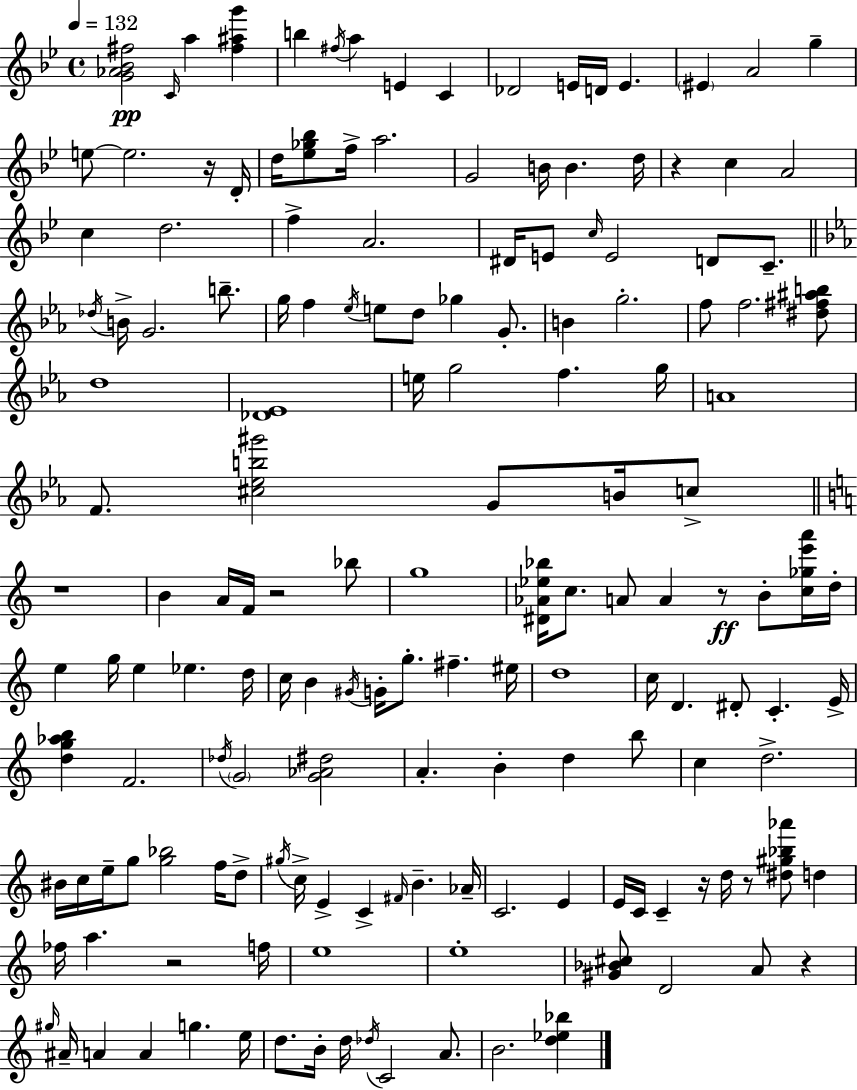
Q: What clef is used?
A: treble